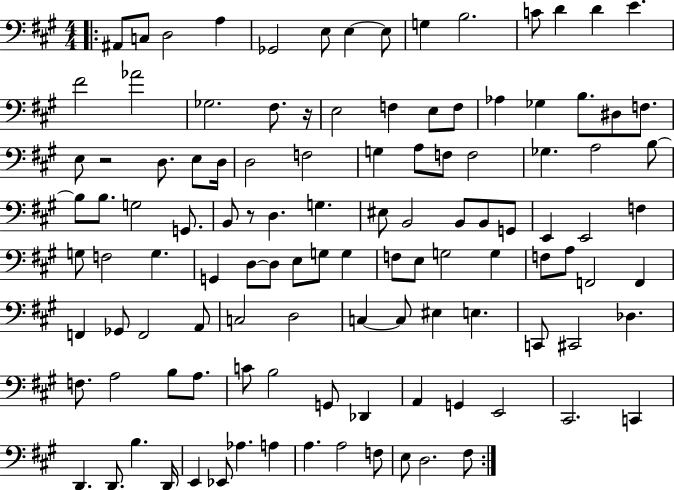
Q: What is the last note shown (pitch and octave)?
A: F#3